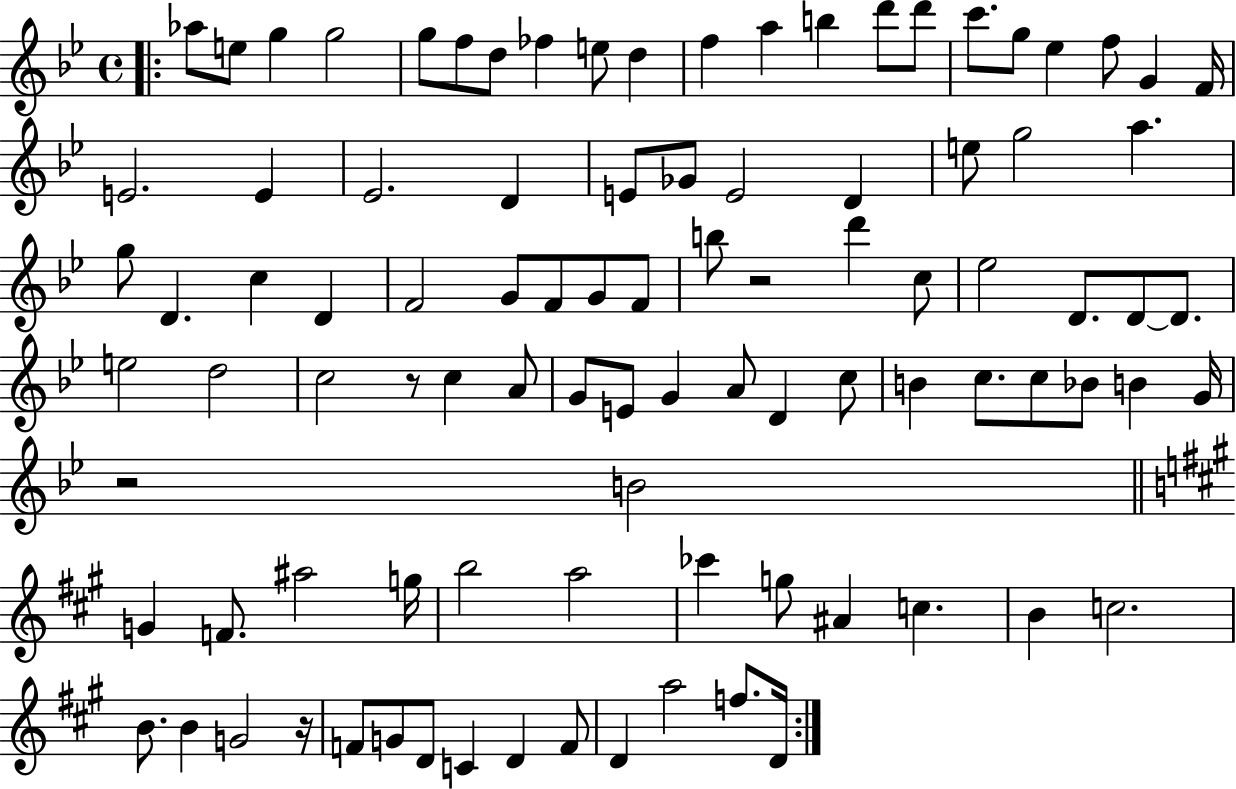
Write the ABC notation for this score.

X:1
T:
M:C
L:1/8
K:Bb
|: _a =e g2 g4 | g f d _f2 =e d2 | f2 a2 =b2 d' d' | c'3/2 g e2 f G2 F/2 |
=E6 =E2 | E6 D2 | =E _G =E4 D2 | =e g4 a3 |
g D3 c2 D2 | F4 G F G F | =b z4 d'2 c | e4 D3/2 D- D3/2 |
=e4 d4 | c4 z c2 A | G =E G2 A D2 c | =B2 c3/2 c _B =B2 G/2 |
z4 =B4 ||
K:A
=G2 =F3/2 ^a4 =g/2 | b4 a4 | _c'2 =g ^A2 =c3 | B2 =c6 |
B3/2 B2 =G4 z/2 | =F =G D =C2 D2 =F | D2 a4 =f3/2 D/2 :|